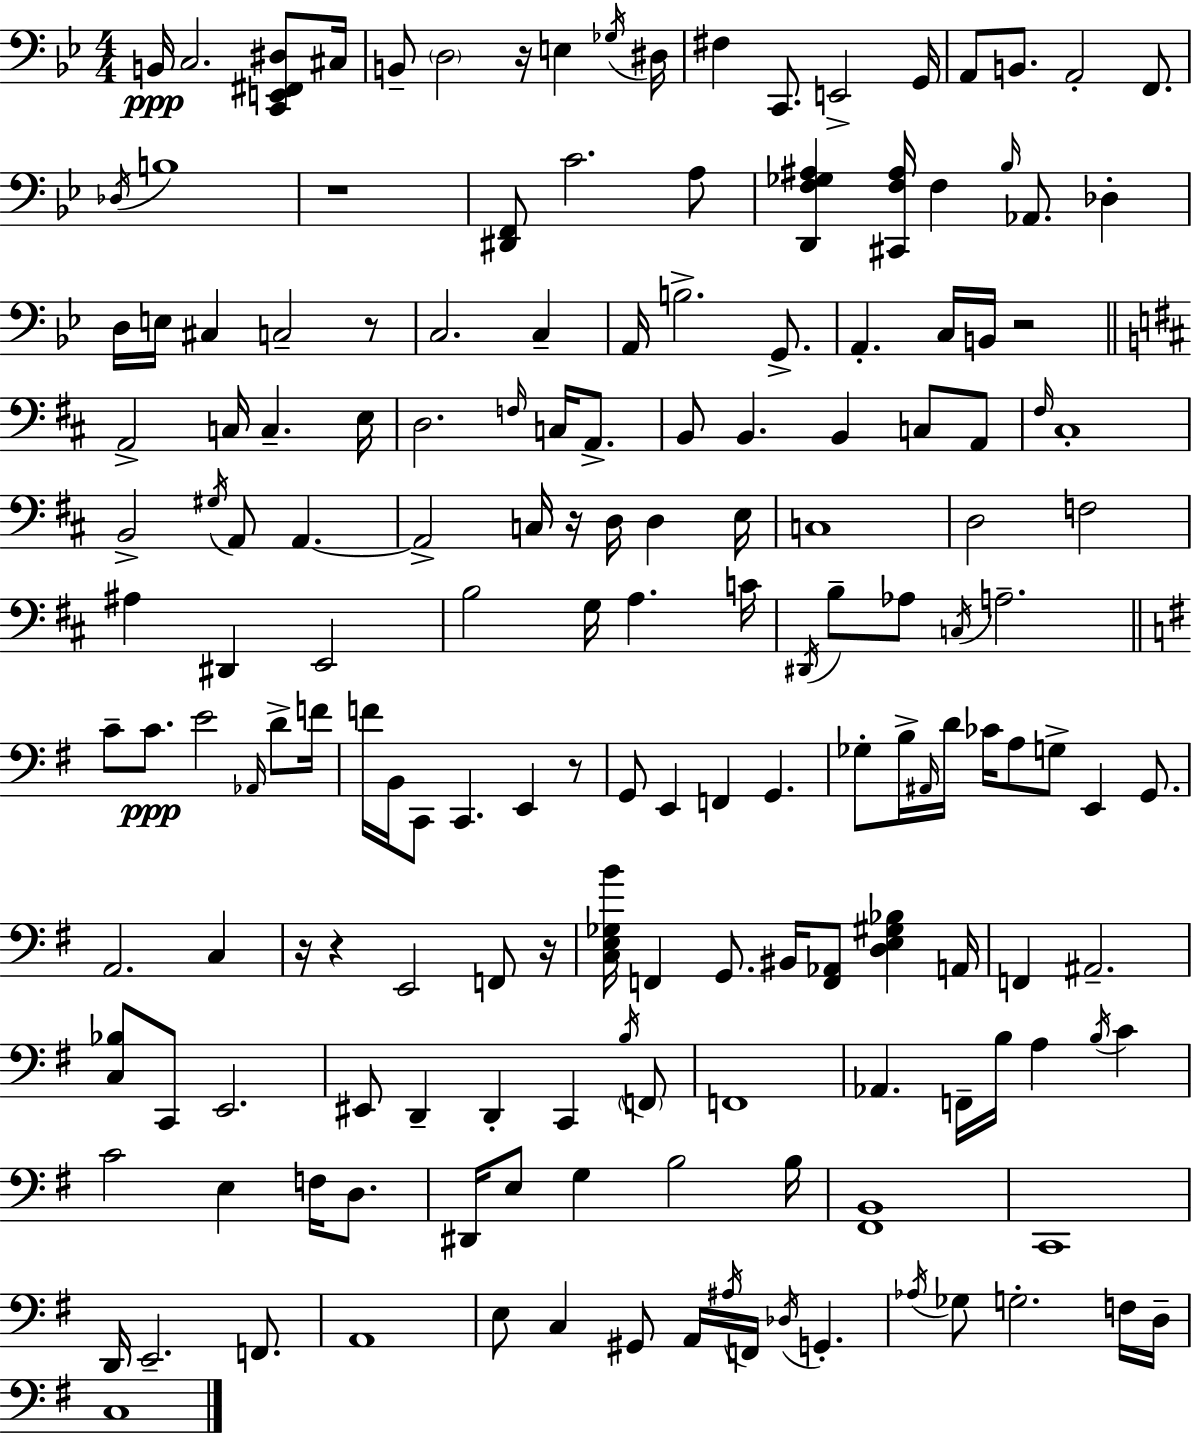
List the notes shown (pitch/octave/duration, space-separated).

B2/s C3/h. [C2,E2,F#2,D#3]/e C#3/s B2/e D3/h R/s E3/q {Gb3/s} D#3/s F#3/q C2/e. E2/h G2/s A2/e B2/e. A2/h F2/e. {Db3/s} B3/w R/w [D#2,F2]/e C4/h. A3/e [D2,F3,Gb3,A#3]/q [C#2,F3,A#3]/s F3/q {Bb3/s} Ab2/e. Db3/q D3/s E3/s C#3/q C3/h R/e C3/h. C3/q A2/s B3/h. G2/e. A2/q. C3/s B2/s R/h A2/h C3/s C3/q. E3/s D3/h. {F3/s} C3/s A2/e. B2/e B2/q. B2/q C3/e A2/e {F#3/s} C#3/w B2/h {G#3/s} A2/e A2/q. A2/h C3/s R/s D3/s D3/q E3/s C3/w D3/h F3/h A#3/q D#2/q E2/h B3/h G3/s A3/q. C4/s {D#2/s} B3/e Ab3/e {C3/s} A3/h. C4/e C4/e. E4/h {Ab2/s} D4/e F4/s F4/s B2/s C2/e C2/q. E2/q R/e G2/e E2/q F2/q G2/q. Gb3/e B3/s {A#2/s} D4/s Cb4/s A3/e G3/e E2/q G2/e. A2/h. C3/q R/s R/q E2/h F2/e R/s [C3,E3,Gb3,B4]/s F2/q G2/e. B#2/s [F2,Ab2]/e [D3,E3,G#3,Bb3]/q A2/s F2/q A#2/h. [C3,Bb3]/e C2/e E2/h. E#2/e D2/q D2/q C2/q {B3/s} F2/e F2/w Ab2/q. F2/s B3/s A3/q {B3/s} C4/q C4/h E3/q F3/s D3/e. D#2/s E3/e G3/q B3/h B3/s [F#2,B2]/w C2/w D2/s E2/h. F2/e. A2/w E3/e C3/q G#2/e A2/s {A#3/s} F2/s {Db3/s} G2/q. {Ab3/s} Gb3/e G3/h. F3/s D3/s C3/w